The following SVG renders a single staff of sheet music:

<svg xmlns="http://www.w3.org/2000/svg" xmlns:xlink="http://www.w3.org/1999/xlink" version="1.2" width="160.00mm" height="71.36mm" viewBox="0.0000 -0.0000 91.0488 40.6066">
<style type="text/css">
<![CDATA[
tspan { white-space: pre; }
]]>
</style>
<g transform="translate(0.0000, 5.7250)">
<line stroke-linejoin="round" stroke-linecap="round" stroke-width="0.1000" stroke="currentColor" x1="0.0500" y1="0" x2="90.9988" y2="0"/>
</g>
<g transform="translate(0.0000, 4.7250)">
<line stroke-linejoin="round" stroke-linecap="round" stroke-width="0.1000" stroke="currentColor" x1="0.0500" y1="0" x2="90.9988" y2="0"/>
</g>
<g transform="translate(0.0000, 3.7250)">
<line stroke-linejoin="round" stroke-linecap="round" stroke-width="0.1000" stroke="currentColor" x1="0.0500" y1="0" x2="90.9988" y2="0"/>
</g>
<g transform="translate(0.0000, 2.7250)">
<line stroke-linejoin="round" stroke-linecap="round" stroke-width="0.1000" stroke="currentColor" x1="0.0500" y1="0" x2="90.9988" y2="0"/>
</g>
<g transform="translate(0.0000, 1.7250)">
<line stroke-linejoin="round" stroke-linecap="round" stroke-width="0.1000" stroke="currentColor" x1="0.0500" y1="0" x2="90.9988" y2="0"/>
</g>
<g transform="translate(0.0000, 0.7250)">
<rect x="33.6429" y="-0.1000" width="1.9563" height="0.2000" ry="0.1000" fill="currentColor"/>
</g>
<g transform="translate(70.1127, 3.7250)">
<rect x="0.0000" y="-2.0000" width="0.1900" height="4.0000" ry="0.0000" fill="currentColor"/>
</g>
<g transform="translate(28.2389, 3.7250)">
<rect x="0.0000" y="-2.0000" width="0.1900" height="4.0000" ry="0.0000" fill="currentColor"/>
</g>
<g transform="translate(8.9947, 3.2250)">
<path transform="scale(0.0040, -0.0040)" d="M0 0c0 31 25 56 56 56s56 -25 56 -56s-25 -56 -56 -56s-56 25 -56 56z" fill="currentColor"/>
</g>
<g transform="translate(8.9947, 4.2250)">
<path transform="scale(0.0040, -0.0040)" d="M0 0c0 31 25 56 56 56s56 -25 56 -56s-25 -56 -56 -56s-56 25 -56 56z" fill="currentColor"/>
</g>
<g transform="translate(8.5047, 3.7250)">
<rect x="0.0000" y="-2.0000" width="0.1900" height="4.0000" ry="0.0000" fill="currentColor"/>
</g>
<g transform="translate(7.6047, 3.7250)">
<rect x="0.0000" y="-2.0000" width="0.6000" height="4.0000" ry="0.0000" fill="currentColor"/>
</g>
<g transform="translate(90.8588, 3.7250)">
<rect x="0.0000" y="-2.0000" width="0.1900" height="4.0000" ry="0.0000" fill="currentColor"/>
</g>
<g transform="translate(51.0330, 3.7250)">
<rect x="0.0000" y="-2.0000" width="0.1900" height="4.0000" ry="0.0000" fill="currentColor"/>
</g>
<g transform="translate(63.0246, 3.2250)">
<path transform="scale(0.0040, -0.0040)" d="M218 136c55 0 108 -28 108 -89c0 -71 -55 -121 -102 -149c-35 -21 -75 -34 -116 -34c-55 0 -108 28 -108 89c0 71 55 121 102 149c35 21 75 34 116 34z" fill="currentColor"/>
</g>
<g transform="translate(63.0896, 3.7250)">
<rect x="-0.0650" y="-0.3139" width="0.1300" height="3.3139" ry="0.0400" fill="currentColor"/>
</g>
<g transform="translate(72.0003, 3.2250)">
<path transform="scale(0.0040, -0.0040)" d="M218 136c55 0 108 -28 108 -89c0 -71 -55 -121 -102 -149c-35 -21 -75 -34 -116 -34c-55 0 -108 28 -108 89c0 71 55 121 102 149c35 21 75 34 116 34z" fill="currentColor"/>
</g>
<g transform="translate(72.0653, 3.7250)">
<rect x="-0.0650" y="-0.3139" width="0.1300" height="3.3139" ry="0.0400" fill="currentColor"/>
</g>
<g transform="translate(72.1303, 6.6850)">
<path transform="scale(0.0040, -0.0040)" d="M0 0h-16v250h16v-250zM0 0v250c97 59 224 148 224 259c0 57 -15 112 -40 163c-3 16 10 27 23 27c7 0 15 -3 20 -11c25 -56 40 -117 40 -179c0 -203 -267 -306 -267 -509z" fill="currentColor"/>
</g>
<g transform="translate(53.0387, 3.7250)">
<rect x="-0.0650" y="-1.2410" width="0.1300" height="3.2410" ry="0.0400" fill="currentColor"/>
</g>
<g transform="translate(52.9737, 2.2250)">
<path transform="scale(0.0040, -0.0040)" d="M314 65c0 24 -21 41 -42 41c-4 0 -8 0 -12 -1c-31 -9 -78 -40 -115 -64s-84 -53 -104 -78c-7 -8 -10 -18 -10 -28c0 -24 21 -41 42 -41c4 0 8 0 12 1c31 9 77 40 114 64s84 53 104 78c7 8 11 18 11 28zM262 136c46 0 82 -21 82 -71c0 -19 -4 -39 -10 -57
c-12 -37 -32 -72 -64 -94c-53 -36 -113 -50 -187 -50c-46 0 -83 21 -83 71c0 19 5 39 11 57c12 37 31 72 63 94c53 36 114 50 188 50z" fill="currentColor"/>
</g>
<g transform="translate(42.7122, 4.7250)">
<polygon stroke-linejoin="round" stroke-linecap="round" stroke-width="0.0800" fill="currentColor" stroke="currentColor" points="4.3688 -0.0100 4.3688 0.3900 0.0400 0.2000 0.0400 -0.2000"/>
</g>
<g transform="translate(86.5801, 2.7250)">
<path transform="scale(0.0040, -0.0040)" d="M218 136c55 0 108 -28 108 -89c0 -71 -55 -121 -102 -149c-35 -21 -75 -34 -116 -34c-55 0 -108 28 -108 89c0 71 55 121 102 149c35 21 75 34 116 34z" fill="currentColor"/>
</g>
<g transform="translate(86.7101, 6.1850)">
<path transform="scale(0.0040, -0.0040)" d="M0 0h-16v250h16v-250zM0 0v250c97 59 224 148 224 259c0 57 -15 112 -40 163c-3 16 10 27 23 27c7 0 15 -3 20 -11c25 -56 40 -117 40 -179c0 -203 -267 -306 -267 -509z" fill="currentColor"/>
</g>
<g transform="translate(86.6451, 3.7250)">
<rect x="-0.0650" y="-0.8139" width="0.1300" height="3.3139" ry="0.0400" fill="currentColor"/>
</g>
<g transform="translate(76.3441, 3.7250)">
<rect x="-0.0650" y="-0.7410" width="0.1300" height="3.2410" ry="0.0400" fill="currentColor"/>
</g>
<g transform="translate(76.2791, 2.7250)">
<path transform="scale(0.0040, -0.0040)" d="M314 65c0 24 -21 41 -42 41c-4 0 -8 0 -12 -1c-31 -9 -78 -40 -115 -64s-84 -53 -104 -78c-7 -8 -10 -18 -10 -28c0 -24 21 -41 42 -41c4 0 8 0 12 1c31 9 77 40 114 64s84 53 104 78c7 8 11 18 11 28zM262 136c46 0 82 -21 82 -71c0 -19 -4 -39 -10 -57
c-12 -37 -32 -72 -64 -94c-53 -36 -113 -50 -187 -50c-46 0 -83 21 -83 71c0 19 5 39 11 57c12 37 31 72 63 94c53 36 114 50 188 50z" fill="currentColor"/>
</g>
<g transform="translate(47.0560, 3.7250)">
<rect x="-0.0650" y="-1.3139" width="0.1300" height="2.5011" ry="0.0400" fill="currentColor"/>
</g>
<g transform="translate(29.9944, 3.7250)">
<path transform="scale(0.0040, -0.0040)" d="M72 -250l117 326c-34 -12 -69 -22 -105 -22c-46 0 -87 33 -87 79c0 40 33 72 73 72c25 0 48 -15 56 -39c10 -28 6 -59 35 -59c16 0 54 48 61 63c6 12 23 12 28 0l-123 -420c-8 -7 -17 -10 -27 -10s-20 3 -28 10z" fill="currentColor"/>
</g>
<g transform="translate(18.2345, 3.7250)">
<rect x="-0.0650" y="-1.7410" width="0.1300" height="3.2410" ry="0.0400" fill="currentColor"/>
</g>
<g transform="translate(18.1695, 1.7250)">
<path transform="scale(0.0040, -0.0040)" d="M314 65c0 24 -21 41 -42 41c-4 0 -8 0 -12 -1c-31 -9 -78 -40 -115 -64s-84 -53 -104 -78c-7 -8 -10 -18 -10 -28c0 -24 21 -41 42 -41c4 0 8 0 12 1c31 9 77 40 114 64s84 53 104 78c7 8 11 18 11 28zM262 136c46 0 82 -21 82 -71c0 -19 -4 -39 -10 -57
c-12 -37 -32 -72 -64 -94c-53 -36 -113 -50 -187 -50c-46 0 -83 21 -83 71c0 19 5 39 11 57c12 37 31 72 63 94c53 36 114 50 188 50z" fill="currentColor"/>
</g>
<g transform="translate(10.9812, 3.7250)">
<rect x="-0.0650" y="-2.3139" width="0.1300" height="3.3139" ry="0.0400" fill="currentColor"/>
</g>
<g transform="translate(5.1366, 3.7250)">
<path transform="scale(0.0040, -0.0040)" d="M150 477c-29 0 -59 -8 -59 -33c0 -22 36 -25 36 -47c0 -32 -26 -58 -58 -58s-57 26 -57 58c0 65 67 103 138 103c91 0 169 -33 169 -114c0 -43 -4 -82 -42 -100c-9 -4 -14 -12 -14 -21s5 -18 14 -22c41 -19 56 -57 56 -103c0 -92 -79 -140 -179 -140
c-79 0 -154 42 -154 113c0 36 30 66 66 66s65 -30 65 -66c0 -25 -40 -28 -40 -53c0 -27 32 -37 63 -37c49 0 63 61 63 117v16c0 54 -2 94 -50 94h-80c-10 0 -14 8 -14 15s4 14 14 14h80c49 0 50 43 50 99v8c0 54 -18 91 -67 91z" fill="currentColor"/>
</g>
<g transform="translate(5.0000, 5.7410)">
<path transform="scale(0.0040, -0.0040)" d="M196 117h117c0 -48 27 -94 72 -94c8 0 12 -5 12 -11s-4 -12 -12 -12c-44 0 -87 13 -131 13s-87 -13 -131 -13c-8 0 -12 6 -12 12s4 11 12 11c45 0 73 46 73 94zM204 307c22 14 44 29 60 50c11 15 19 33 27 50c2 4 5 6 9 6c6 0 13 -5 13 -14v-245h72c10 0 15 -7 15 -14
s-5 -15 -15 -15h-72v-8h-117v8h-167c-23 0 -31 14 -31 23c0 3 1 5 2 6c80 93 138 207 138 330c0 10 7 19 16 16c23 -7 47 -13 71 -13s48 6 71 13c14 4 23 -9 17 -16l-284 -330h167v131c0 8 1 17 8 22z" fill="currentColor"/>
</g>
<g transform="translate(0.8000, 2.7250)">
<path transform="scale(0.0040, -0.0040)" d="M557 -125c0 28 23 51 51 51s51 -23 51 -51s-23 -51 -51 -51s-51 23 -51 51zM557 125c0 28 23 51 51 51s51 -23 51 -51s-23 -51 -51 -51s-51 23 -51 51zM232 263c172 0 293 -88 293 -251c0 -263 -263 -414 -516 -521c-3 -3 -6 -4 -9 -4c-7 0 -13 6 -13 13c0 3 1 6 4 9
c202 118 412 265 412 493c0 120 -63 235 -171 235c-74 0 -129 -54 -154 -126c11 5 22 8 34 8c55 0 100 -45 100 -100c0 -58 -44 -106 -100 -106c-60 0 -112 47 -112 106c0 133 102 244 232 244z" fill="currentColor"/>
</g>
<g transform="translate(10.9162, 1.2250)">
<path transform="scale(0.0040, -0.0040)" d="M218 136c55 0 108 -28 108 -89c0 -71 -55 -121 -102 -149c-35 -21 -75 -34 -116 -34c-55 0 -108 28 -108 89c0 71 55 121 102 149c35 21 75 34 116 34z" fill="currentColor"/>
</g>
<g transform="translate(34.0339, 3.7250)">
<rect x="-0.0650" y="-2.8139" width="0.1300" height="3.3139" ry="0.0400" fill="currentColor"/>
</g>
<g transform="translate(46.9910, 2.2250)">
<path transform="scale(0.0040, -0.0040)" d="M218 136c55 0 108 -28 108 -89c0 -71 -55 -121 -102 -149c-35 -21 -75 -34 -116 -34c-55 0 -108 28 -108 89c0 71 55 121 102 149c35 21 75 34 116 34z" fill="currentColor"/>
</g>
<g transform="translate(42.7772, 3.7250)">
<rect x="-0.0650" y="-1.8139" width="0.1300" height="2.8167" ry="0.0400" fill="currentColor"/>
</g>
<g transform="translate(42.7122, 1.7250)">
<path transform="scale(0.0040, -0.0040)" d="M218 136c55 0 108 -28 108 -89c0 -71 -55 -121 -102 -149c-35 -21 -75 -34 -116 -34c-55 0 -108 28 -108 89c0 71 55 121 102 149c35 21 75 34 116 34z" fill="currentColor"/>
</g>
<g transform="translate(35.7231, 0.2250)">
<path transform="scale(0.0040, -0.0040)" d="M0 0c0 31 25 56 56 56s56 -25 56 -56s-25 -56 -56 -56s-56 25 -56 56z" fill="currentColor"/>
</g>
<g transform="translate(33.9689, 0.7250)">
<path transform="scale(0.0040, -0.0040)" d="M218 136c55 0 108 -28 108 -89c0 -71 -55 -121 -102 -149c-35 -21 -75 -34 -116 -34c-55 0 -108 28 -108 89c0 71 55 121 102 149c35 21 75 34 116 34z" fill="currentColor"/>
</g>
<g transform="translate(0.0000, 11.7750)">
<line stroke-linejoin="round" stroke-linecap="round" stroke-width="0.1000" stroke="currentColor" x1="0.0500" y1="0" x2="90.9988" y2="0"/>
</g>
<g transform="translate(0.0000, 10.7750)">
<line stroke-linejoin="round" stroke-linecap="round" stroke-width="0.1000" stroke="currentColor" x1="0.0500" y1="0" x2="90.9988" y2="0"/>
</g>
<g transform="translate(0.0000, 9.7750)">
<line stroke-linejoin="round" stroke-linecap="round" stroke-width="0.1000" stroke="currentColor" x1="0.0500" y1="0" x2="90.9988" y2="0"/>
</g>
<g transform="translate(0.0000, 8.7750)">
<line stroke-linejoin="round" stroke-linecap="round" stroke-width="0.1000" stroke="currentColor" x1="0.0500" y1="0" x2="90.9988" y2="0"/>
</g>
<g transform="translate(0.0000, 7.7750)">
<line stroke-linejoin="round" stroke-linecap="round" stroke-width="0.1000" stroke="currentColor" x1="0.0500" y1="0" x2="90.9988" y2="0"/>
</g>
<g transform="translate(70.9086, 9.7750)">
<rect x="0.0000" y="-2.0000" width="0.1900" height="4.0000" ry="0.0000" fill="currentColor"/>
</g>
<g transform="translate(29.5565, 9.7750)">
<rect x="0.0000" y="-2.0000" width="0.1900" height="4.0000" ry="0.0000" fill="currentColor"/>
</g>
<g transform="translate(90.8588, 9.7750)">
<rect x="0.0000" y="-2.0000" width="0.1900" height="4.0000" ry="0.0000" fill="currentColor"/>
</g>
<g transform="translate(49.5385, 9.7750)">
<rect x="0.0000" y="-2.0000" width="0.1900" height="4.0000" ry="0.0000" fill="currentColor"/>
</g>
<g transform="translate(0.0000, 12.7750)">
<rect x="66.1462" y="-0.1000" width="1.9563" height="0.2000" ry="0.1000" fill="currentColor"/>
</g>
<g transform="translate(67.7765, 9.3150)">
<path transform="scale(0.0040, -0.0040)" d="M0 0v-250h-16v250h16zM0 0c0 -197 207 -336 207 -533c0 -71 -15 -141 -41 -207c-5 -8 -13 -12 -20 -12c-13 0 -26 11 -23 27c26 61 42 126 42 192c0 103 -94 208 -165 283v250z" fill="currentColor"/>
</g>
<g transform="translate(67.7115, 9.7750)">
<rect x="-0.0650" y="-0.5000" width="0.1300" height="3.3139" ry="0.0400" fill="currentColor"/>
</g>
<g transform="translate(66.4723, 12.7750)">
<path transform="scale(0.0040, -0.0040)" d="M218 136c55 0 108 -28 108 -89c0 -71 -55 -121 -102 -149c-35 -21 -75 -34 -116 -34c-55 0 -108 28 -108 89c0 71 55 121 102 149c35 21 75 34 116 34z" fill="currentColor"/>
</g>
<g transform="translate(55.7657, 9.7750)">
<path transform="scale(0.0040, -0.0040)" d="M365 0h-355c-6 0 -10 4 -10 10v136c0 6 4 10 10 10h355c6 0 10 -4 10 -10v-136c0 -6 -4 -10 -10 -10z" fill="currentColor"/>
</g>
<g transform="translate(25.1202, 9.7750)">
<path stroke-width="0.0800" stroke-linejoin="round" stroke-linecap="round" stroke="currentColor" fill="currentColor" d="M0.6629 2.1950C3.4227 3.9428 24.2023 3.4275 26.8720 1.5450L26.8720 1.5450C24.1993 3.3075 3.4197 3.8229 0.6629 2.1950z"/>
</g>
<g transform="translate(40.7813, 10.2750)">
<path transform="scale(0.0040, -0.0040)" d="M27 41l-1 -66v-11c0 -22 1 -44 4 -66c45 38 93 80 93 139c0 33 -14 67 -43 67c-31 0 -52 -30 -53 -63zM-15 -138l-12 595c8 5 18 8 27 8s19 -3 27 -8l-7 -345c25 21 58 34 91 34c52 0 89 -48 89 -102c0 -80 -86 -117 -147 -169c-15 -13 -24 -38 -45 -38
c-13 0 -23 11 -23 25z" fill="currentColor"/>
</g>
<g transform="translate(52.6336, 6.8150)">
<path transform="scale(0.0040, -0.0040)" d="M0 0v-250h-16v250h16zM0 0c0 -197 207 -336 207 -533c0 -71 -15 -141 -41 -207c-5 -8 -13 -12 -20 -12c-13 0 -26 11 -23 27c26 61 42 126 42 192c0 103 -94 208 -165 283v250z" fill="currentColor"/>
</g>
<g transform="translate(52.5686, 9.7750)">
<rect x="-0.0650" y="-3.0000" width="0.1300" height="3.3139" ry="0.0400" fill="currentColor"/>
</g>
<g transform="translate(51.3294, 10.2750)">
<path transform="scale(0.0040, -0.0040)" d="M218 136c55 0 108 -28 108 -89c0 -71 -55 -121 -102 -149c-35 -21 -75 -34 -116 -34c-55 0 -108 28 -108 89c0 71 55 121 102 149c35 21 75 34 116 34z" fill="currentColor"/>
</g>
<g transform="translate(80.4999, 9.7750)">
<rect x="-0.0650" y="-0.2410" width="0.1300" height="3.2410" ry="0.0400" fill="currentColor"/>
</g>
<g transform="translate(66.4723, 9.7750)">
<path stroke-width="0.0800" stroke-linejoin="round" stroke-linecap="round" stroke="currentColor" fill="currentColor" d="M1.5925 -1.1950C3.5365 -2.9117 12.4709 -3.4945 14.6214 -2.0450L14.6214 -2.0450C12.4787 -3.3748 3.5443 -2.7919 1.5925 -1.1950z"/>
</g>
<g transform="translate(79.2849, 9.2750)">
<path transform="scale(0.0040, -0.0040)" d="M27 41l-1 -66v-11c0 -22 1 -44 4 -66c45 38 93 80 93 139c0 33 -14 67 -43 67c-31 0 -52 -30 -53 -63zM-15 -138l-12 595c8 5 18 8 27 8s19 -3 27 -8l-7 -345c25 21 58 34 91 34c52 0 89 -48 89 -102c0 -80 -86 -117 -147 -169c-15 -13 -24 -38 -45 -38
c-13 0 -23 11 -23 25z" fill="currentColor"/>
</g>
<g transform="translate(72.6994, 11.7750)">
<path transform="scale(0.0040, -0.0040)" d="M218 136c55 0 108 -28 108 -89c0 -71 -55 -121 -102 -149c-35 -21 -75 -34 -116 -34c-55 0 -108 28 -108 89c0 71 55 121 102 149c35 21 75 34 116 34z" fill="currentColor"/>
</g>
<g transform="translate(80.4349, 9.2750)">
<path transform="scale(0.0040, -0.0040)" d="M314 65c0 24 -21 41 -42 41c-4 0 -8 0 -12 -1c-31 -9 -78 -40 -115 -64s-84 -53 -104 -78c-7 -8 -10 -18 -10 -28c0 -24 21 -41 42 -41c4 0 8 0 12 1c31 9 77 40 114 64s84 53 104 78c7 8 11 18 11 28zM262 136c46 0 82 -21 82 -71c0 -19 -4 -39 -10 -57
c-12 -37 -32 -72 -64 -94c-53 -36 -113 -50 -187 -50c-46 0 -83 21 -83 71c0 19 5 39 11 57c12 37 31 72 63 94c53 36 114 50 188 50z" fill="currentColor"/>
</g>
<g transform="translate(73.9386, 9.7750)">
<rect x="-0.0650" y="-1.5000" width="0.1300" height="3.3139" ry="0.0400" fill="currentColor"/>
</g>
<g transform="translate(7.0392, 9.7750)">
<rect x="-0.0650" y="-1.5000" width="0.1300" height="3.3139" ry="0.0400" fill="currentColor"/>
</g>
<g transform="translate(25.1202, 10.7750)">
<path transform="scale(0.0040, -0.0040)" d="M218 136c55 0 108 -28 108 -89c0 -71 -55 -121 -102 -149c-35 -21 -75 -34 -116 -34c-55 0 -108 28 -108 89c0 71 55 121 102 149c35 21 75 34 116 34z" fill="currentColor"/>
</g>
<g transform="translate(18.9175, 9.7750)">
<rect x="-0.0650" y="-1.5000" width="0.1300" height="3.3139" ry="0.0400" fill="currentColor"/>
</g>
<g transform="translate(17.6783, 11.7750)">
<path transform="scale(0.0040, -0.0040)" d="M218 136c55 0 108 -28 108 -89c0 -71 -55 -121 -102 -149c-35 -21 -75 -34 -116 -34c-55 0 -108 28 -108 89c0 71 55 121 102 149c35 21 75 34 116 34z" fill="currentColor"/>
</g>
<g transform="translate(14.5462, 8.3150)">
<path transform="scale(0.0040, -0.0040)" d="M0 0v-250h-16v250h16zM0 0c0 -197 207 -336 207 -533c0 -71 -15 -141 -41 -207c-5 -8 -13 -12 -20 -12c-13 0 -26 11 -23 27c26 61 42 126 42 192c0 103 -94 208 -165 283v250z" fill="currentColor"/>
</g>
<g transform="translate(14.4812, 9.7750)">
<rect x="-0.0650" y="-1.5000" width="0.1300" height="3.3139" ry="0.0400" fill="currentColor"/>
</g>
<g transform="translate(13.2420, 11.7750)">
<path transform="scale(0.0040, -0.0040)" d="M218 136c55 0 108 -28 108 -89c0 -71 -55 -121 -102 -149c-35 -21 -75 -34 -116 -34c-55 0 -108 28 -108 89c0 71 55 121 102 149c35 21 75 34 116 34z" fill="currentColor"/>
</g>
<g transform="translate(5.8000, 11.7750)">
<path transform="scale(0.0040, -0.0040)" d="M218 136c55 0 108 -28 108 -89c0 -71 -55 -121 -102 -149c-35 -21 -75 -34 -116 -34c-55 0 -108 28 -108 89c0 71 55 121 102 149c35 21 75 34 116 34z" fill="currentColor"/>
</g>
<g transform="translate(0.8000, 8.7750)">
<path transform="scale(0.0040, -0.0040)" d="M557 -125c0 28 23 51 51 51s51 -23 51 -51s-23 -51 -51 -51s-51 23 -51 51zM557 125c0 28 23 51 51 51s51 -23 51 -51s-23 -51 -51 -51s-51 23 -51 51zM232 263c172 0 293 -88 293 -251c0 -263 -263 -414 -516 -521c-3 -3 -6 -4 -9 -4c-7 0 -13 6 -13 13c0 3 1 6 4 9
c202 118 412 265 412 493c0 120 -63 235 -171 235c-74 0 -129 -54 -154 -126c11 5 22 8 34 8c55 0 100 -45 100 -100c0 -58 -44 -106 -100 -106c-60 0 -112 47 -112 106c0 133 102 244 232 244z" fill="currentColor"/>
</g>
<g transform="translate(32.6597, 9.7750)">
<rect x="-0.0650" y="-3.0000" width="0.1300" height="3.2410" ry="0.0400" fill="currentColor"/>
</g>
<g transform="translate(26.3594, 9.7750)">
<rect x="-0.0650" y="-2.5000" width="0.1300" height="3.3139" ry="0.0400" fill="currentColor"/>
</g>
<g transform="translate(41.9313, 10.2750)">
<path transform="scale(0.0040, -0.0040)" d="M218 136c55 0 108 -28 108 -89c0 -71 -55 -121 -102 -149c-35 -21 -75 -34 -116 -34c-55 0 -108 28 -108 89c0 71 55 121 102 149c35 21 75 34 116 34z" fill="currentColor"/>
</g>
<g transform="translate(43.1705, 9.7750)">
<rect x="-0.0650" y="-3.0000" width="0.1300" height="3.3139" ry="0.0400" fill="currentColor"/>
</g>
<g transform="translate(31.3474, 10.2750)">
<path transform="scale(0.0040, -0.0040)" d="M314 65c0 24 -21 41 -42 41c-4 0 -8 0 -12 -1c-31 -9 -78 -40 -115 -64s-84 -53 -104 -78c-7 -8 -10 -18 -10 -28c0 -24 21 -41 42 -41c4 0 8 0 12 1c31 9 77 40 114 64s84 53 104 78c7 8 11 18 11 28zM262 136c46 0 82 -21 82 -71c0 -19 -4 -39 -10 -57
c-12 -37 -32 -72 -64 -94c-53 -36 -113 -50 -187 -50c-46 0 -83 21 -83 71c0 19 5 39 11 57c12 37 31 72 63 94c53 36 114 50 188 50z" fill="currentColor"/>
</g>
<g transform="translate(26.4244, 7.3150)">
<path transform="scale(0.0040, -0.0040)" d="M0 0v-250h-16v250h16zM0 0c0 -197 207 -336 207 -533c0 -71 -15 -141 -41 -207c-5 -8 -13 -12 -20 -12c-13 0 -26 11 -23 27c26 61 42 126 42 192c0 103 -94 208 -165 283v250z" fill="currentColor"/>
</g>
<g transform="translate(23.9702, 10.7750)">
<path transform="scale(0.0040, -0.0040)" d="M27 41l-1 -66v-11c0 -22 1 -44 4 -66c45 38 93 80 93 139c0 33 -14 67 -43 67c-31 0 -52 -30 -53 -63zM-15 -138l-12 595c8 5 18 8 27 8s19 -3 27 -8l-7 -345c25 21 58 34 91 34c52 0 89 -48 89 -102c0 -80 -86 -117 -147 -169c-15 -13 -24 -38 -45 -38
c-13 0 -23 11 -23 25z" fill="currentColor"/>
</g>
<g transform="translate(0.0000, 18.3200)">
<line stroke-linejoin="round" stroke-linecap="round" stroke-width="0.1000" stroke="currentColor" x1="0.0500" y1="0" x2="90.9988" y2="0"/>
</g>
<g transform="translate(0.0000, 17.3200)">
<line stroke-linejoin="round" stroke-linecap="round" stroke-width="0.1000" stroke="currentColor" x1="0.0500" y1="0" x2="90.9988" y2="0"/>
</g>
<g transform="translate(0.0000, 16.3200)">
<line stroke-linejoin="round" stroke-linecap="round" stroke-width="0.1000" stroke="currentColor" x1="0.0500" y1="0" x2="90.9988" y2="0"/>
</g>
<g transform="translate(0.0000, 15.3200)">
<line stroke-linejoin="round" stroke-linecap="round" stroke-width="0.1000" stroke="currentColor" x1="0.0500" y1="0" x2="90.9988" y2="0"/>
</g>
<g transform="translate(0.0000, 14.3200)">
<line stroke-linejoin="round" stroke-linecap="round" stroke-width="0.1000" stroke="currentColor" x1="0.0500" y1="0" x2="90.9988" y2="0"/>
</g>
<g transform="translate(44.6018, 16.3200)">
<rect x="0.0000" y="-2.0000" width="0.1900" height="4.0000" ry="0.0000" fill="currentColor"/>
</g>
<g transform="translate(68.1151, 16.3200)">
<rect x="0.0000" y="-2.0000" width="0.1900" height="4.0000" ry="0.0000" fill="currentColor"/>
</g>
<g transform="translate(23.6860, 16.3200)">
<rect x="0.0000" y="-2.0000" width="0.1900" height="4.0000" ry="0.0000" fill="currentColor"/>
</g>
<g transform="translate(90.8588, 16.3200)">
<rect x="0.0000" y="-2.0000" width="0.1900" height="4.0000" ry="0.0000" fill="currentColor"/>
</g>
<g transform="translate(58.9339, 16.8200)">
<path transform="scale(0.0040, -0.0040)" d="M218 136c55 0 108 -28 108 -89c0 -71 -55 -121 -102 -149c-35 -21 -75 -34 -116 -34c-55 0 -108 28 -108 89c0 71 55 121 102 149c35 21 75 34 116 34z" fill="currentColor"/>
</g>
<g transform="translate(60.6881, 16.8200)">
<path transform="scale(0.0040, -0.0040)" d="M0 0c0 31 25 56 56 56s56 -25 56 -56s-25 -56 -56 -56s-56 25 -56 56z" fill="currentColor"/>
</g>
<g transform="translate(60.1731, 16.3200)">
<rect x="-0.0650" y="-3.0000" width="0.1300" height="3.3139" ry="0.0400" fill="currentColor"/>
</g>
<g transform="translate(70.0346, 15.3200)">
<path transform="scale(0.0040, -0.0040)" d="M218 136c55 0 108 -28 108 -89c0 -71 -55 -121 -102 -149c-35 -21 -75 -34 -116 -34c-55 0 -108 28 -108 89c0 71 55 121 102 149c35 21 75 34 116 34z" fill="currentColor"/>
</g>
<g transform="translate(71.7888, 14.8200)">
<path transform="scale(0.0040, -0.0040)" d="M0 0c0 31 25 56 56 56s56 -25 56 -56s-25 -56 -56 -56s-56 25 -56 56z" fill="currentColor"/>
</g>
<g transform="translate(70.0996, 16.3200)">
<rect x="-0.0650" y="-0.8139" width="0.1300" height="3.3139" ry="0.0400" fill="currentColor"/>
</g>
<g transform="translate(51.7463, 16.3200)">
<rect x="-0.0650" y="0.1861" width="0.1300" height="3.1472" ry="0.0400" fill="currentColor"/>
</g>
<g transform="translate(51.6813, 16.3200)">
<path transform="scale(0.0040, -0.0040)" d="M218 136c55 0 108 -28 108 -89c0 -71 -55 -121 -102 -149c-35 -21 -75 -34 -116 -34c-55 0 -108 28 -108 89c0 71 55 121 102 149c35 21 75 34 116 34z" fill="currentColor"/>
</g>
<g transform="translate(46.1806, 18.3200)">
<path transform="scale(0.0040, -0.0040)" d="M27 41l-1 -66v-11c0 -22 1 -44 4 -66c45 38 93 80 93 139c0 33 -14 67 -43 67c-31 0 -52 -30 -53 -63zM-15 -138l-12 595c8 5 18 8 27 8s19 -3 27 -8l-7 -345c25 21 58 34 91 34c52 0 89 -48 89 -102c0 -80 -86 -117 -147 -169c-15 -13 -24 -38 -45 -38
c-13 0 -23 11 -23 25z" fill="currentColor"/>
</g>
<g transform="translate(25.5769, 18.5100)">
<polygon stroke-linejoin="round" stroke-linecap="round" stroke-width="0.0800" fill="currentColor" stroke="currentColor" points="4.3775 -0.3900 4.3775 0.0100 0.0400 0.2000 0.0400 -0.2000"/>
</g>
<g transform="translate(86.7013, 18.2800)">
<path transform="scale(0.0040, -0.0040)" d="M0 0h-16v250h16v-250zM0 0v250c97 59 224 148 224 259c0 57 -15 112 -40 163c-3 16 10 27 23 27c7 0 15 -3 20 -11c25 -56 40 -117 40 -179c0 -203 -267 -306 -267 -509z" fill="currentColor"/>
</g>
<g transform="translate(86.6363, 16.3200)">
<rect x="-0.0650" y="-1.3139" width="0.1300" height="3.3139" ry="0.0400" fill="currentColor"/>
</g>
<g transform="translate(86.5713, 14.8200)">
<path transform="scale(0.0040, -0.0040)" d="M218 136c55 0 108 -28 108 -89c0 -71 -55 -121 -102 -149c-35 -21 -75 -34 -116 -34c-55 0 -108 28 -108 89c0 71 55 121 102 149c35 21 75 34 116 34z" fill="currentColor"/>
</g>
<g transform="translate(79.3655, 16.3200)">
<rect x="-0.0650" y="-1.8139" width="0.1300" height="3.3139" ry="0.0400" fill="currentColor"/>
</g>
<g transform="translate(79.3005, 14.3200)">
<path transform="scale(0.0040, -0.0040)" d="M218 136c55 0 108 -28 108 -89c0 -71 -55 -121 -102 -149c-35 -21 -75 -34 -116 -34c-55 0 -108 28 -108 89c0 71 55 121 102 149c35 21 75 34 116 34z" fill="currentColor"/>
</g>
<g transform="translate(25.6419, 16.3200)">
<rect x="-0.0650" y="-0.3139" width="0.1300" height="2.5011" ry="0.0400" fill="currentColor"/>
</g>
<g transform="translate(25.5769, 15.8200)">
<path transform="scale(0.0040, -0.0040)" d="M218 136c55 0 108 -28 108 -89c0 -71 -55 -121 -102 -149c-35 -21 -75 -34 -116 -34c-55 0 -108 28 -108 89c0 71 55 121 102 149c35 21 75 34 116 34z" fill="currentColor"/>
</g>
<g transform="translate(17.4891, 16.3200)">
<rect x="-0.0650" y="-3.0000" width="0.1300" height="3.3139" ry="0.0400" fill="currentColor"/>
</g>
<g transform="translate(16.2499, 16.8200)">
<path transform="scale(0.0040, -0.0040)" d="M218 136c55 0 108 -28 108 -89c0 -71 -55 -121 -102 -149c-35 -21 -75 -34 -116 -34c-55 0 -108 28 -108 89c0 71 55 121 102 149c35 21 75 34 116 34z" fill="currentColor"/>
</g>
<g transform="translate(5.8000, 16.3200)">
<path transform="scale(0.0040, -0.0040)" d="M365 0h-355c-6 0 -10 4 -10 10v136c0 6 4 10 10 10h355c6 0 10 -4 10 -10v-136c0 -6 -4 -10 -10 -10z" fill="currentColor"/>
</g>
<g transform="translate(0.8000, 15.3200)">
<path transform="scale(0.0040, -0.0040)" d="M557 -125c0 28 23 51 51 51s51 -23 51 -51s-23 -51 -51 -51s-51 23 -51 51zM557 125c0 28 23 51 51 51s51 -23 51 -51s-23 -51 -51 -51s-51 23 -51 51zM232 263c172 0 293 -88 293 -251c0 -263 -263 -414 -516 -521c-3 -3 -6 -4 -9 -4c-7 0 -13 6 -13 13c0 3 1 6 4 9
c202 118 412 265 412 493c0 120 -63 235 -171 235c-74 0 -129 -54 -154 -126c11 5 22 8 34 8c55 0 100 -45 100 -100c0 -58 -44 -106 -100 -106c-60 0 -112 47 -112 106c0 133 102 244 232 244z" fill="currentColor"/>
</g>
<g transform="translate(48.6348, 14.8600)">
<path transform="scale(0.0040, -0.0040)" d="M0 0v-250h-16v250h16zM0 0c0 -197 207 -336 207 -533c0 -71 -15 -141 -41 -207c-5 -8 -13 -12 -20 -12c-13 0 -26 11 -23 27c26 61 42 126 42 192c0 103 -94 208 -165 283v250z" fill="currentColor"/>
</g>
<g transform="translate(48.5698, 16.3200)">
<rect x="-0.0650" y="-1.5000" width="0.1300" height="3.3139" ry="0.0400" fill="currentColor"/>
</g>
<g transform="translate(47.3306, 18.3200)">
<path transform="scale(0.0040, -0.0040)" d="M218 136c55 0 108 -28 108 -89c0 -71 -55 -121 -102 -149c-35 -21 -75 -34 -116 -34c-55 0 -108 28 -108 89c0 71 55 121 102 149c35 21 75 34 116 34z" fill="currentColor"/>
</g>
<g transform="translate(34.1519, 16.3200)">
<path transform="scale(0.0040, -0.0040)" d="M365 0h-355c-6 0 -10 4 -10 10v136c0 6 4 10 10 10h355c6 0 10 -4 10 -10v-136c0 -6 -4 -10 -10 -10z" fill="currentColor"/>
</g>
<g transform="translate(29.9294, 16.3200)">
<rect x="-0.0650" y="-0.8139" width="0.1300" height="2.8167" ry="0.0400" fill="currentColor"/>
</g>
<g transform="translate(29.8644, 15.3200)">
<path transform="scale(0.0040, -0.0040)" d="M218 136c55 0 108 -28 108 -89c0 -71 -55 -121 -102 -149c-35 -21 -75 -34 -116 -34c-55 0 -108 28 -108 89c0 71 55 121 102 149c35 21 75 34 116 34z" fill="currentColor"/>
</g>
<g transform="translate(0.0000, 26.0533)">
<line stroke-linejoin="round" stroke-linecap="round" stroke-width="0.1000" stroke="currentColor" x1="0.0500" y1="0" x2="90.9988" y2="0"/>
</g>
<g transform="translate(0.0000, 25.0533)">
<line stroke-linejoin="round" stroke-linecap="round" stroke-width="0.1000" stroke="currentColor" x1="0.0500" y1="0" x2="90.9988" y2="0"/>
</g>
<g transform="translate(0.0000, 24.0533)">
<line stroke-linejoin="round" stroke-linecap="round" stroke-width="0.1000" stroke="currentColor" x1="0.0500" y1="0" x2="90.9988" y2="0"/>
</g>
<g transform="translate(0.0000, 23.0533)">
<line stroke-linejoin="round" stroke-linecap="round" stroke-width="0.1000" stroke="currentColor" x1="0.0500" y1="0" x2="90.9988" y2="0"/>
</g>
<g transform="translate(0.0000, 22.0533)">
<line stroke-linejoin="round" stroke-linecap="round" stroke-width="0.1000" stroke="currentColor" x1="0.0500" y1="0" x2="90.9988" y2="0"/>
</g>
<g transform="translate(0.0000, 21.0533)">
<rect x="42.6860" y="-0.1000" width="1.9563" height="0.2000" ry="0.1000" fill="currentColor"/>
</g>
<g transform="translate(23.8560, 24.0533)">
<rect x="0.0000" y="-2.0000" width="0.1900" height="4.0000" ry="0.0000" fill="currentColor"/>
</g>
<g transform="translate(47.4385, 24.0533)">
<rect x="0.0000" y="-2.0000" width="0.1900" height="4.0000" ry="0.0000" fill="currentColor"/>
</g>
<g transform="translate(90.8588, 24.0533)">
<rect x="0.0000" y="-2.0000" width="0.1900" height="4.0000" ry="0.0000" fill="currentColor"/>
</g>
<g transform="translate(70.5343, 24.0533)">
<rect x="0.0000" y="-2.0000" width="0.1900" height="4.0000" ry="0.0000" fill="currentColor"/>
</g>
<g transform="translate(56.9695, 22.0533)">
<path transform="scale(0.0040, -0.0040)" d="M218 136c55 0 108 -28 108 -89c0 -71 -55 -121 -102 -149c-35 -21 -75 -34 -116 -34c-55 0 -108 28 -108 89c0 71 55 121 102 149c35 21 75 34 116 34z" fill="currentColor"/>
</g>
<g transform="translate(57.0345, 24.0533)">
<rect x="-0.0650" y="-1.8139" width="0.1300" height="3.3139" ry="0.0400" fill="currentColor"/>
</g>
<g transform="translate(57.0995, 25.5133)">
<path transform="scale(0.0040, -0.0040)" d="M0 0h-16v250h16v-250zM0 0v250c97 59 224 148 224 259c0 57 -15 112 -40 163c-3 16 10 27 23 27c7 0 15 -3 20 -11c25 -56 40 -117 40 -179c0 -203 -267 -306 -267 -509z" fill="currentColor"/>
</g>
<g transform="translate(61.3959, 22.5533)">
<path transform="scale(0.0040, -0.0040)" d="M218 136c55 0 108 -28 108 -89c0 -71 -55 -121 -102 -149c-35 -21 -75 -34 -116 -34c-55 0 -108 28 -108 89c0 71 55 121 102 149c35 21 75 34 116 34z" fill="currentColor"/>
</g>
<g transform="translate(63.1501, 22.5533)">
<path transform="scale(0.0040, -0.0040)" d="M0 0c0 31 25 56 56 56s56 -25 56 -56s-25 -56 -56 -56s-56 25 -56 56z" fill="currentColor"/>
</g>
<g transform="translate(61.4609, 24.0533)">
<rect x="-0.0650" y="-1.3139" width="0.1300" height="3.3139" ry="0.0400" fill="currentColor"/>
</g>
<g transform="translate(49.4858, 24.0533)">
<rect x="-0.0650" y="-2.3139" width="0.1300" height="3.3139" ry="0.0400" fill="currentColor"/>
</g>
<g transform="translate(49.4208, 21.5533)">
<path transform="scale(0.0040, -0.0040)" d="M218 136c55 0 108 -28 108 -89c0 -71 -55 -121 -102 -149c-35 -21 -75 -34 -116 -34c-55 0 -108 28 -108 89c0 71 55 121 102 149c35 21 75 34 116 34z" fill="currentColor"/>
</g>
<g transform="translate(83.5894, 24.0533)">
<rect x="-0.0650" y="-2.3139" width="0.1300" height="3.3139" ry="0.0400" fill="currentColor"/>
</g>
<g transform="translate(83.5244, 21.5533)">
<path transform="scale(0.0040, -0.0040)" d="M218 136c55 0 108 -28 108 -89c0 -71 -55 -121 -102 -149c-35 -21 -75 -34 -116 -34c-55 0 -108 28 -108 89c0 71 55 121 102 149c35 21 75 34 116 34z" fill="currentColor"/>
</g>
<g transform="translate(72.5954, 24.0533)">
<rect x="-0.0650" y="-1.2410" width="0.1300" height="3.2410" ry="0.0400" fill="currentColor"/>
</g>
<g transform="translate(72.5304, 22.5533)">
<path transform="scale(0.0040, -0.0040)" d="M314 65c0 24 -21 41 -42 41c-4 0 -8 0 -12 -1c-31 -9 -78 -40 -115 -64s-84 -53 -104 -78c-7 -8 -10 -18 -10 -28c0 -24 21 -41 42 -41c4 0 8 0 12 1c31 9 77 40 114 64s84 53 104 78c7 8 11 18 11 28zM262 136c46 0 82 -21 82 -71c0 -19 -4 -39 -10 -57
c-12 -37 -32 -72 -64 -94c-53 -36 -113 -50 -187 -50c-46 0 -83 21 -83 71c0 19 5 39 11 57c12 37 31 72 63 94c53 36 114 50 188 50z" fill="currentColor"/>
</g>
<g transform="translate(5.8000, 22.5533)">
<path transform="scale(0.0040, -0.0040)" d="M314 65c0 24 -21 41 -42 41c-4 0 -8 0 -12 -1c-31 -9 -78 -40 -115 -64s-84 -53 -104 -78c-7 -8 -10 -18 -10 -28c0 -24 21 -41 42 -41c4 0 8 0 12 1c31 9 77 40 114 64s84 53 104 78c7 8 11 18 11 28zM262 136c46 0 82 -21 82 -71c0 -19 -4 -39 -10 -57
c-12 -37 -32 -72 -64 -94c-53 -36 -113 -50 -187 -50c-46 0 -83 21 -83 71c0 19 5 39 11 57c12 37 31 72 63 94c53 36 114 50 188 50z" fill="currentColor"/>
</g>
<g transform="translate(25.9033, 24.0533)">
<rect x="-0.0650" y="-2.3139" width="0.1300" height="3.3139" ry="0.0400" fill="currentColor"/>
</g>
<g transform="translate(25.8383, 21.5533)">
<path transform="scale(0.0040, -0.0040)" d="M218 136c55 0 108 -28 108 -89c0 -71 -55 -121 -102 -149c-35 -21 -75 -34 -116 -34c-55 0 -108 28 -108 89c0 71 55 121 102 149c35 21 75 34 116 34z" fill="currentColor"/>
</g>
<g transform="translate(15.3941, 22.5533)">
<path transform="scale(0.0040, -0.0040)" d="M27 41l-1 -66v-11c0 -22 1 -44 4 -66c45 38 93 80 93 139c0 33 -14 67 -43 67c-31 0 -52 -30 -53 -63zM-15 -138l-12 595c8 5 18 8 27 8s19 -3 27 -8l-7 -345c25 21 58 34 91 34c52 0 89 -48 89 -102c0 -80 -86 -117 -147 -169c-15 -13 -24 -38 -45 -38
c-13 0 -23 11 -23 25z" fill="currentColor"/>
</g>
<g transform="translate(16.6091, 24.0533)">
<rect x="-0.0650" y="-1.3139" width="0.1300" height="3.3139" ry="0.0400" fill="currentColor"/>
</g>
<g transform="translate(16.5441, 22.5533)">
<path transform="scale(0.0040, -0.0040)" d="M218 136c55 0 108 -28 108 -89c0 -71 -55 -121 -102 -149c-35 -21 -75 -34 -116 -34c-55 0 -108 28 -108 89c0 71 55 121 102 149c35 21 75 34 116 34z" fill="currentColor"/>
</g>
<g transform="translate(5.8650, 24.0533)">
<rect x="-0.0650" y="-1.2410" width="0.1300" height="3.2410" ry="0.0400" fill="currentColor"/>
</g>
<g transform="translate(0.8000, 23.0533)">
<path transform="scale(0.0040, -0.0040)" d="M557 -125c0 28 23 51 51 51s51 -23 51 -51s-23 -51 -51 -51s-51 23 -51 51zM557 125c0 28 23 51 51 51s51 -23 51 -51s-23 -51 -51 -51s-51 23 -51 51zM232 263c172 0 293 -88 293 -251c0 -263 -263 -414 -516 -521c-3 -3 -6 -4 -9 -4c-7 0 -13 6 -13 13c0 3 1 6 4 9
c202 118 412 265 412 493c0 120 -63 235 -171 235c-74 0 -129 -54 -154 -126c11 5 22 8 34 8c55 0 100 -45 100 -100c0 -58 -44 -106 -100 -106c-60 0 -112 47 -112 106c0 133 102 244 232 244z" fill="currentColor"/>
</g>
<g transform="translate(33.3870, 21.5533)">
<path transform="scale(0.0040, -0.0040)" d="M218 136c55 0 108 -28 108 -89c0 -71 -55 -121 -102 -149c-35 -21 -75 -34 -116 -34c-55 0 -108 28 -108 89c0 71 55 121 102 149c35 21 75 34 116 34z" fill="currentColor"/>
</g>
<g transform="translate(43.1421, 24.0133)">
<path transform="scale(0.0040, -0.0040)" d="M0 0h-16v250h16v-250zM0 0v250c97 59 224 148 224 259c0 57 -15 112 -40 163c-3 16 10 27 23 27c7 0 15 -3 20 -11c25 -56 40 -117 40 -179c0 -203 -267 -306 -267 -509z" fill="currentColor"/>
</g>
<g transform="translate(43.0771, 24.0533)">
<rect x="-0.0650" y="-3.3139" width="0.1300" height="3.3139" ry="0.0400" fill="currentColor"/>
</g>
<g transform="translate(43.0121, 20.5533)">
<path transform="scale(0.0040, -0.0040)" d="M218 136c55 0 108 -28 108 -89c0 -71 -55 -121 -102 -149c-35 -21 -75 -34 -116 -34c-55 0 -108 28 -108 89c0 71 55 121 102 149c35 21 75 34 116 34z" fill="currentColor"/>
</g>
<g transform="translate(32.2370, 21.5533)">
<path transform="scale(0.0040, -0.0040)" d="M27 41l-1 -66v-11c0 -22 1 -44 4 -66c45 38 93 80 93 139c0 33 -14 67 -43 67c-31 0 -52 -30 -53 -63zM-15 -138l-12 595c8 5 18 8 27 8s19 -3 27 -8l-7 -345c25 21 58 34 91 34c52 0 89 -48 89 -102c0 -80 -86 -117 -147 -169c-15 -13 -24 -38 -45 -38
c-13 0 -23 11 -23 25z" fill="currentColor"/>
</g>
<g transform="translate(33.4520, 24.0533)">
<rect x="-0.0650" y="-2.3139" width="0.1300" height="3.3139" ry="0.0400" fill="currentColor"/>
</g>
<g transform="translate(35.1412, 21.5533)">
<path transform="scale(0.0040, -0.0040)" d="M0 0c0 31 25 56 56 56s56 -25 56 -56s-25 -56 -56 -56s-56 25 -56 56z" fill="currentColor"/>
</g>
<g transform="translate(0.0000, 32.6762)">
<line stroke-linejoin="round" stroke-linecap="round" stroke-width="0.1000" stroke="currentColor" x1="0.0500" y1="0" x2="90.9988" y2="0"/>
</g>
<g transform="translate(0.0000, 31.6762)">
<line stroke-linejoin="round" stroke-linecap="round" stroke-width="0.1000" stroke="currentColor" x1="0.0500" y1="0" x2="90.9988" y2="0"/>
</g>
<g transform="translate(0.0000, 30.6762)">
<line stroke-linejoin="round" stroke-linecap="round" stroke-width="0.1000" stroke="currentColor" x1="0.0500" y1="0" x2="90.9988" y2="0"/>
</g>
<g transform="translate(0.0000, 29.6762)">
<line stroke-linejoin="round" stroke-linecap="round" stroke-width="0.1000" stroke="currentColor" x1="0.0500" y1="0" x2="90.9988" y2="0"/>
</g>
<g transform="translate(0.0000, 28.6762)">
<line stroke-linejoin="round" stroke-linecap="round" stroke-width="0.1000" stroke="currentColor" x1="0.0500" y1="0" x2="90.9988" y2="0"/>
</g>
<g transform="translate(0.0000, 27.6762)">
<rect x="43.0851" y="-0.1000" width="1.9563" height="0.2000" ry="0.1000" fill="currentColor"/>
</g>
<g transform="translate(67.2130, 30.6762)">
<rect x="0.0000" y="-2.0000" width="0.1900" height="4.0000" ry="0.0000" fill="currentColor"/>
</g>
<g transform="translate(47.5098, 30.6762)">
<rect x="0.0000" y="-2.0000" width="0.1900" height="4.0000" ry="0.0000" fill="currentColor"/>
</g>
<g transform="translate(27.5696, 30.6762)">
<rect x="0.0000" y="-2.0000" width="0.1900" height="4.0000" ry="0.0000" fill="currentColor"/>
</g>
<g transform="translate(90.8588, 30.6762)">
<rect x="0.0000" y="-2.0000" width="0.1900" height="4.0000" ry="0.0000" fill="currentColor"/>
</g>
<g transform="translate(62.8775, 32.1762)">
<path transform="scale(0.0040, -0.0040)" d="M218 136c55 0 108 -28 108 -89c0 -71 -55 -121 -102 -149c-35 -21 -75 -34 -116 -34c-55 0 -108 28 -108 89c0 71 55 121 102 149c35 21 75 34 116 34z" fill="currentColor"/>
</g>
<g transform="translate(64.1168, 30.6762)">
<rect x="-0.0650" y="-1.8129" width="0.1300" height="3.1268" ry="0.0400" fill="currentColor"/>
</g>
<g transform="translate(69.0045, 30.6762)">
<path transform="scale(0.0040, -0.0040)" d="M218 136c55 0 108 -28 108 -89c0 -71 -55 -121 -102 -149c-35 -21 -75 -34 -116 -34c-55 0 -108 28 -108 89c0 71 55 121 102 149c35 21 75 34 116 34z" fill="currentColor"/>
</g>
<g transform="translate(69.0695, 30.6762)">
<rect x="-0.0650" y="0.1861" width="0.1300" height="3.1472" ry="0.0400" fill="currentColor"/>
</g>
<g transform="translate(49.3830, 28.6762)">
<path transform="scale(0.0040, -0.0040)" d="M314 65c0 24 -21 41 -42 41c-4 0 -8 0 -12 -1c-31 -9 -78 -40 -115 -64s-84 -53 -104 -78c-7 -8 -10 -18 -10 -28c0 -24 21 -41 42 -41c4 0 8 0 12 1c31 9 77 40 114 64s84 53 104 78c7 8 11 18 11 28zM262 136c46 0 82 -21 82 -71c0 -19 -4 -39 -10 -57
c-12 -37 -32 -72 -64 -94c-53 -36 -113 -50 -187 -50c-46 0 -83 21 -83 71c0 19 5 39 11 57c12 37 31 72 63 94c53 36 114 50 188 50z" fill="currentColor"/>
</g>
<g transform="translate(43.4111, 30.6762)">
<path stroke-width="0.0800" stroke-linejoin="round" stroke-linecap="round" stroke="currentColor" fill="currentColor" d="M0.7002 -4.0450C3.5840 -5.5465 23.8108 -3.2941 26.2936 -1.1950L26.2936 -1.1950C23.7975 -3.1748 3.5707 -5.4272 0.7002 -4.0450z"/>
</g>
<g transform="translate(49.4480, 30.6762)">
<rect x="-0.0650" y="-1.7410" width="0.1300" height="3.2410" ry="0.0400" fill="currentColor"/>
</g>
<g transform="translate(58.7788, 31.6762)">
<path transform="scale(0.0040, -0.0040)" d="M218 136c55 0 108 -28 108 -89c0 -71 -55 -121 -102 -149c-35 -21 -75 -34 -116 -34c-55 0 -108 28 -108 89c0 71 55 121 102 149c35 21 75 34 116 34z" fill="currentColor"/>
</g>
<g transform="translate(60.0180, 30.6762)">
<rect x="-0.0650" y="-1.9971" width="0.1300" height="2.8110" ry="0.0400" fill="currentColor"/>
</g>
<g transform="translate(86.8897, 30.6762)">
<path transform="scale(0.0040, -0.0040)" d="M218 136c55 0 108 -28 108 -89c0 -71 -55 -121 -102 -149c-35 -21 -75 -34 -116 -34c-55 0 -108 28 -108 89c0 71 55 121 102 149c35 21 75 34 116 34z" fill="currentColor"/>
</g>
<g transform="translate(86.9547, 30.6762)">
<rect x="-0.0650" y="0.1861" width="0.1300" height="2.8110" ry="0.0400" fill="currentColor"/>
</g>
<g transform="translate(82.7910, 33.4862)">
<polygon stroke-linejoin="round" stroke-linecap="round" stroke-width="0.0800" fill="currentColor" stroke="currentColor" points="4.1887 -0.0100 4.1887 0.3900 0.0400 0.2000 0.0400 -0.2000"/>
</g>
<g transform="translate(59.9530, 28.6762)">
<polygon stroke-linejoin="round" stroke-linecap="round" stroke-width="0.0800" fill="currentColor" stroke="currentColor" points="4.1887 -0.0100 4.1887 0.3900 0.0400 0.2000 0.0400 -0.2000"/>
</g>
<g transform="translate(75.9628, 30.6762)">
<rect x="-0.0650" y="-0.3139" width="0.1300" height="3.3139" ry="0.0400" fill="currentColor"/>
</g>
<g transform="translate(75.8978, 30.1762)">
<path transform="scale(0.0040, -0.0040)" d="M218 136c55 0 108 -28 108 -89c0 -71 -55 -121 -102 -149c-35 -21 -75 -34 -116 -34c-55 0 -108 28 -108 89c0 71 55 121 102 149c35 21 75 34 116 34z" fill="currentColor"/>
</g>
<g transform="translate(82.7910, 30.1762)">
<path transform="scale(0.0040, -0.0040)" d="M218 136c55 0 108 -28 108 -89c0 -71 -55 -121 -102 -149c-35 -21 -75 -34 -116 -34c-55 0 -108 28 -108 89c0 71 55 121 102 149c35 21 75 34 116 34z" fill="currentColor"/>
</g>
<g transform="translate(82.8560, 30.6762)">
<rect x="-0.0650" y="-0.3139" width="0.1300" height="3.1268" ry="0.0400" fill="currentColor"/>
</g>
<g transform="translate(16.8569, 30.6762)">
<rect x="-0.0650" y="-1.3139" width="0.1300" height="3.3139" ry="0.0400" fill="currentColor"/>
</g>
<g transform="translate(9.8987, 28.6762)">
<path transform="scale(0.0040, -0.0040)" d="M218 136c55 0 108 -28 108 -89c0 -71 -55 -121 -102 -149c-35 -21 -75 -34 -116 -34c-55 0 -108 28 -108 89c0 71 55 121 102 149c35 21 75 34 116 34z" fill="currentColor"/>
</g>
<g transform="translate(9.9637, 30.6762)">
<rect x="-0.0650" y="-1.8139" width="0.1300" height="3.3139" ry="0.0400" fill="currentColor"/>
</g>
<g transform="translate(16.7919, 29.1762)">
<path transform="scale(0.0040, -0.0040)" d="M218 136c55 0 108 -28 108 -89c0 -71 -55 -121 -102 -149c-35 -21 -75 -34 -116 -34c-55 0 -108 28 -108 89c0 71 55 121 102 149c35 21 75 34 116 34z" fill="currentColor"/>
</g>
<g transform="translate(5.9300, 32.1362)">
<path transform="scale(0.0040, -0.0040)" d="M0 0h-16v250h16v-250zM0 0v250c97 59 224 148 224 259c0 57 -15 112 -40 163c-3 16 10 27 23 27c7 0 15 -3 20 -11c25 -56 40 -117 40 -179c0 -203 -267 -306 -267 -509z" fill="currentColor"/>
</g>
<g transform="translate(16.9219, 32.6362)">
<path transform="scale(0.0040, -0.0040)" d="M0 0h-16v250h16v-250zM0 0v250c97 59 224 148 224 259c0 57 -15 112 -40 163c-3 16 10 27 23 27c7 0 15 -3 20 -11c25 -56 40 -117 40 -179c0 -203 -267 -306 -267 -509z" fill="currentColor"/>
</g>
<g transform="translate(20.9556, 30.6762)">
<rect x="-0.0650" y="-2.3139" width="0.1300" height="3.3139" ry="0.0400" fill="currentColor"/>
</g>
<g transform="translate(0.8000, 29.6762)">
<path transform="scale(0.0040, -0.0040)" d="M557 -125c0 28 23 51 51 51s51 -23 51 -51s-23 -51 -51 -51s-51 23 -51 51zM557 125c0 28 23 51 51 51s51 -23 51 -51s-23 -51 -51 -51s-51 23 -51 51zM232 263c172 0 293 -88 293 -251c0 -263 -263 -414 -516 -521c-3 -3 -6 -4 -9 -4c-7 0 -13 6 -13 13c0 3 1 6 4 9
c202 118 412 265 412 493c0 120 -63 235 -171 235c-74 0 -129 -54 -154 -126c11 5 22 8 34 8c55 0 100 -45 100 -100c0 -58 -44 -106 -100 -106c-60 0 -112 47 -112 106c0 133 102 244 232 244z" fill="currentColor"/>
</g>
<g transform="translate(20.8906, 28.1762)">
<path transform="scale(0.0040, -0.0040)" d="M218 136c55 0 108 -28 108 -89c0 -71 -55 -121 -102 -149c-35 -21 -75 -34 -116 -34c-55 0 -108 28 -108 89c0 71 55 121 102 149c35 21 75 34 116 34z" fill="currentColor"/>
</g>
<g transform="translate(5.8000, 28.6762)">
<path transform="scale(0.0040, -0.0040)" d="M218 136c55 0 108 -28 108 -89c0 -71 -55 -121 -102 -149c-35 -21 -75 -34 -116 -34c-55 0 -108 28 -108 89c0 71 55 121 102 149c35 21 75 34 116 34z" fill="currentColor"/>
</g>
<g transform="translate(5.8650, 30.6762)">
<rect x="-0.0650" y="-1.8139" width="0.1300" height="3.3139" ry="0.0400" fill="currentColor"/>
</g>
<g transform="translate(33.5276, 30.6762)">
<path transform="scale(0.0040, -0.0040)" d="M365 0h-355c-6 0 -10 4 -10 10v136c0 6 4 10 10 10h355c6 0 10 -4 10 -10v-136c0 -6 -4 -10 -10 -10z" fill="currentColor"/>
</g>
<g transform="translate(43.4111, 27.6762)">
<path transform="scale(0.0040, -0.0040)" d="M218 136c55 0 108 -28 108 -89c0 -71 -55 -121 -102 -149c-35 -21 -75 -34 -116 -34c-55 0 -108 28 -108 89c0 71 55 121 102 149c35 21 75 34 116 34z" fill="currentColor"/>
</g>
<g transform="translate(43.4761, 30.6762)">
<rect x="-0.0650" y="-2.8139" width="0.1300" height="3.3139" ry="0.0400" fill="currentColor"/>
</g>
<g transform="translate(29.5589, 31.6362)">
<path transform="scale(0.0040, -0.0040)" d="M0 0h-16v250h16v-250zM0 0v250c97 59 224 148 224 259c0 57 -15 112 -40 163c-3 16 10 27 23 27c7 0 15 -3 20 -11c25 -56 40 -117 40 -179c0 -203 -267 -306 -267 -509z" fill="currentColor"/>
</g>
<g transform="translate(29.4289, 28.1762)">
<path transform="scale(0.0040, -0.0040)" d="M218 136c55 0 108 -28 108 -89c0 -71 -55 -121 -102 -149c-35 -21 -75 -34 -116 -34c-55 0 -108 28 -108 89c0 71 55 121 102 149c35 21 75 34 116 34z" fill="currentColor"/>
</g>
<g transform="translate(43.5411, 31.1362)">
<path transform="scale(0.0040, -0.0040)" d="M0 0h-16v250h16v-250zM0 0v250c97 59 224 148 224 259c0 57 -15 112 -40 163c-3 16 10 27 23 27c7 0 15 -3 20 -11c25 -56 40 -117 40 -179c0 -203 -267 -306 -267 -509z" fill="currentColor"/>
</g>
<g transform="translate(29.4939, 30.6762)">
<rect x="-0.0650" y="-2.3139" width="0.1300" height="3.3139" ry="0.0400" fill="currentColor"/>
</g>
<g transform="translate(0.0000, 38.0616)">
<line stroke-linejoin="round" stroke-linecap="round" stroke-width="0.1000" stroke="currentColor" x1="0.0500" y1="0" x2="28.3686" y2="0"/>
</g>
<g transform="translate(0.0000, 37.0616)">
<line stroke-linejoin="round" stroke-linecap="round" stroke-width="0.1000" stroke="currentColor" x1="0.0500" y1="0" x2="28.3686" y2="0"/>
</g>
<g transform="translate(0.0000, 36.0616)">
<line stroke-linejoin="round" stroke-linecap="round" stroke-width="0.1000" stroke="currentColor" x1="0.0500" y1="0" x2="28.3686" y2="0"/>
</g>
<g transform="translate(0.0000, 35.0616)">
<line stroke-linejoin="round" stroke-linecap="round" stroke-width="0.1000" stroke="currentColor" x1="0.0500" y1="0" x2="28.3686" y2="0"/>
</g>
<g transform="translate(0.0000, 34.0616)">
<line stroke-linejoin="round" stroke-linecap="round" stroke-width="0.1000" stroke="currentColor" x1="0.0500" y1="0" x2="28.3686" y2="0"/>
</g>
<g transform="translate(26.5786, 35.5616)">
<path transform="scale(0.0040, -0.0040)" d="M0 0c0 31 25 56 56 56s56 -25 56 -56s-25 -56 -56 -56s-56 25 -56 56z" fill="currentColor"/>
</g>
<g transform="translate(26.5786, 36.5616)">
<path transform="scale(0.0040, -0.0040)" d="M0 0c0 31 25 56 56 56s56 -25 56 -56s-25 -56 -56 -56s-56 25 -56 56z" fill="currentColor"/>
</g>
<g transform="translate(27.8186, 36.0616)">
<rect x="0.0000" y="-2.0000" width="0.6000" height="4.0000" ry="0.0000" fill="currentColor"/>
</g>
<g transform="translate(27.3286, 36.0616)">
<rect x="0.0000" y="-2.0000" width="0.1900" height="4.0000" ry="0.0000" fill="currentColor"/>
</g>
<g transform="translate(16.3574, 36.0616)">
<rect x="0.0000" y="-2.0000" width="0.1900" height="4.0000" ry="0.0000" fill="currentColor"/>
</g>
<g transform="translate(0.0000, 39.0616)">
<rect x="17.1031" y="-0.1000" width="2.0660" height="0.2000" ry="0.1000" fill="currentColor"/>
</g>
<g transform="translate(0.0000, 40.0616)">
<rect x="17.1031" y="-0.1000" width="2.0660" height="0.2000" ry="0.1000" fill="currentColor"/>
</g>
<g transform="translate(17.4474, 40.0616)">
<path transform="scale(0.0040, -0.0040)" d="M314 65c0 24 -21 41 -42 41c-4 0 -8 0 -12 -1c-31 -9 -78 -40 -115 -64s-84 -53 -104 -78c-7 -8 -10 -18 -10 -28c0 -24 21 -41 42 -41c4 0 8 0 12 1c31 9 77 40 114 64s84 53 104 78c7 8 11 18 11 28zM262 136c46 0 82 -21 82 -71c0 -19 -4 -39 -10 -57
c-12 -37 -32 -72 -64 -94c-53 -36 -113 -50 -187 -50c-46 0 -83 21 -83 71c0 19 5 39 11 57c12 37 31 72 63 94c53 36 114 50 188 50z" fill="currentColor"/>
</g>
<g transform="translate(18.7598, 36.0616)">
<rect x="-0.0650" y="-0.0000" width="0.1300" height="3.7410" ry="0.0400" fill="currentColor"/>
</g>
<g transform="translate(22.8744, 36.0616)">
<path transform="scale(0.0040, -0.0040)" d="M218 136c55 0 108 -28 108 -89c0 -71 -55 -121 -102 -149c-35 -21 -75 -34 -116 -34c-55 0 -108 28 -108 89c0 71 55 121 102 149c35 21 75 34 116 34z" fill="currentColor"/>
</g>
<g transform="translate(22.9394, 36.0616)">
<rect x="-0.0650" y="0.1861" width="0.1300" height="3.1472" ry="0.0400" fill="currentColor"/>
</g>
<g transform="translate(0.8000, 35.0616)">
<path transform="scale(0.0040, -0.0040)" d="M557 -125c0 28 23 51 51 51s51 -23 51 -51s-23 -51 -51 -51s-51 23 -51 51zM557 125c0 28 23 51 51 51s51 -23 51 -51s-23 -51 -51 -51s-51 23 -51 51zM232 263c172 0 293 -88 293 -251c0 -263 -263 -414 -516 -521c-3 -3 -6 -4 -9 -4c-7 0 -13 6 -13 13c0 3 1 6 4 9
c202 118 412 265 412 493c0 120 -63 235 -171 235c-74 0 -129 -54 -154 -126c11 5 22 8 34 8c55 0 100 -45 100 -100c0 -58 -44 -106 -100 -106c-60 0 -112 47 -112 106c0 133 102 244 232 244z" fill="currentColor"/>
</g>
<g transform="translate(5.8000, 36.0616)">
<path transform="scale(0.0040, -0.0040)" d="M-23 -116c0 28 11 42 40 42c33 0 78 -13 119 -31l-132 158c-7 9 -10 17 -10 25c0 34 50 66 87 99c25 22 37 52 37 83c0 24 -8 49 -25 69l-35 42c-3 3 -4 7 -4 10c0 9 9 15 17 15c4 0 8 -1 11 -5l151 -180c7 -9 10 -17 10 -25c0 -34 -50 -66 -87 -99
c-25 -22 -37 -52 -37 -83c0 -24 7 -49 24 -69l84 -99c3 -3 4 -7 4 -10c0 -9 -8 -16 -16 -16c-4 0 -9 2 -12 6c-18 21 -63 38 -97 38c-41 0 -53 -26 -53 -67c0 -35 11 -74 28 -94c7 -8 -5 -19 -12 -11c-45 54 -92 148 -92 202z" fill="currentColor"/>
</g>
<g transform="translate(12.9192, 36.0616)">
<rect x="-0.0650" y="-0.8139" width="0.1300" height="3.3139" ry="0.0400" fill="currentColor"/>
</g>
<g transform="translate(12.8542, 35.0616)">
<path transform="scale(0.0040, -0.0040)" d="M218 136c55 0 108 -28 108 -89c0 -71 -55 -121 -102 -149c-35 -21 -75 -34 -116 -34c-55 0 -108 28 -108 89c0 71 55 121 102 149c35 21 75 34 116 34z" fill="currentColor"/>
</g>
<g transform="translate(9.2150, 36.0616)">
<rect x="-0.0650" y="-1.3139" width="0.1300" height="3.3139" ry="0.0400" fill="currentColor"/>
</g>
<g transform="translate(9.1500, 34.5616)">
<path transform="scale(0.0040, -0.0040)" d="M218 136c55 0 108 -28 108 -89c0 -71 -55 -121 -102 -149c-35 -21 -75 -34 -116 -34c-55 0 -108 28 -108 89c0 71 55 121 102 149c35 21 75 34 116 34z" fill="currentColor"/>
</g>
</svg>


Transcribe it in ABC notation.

X:1
T:
M:3/4
L:1/8
K:C clef=bass
|: B,2 A,4 | z C3 A, G, | G,4 E,2 | E, F,4 F, |
G,,2 G,, G,,2 (_B,, | C,4 _C,2 | C,) z4 (E,, | G,,2 _E,4) |
z4 C,2 | E, F, z4 | _G,, D,2 C,3 | F,3 A,2 G, |
G,4 _G,2 | B,2 _B,3 D | B,2 A, G,3 | G,4 B,2 |
A, A,2 G, B,2 | B, z4 (C | A,4 B,, A,, | D,2) E,2 E, D, |
z2 G,2 F,2 | C,,4 D,2 :|